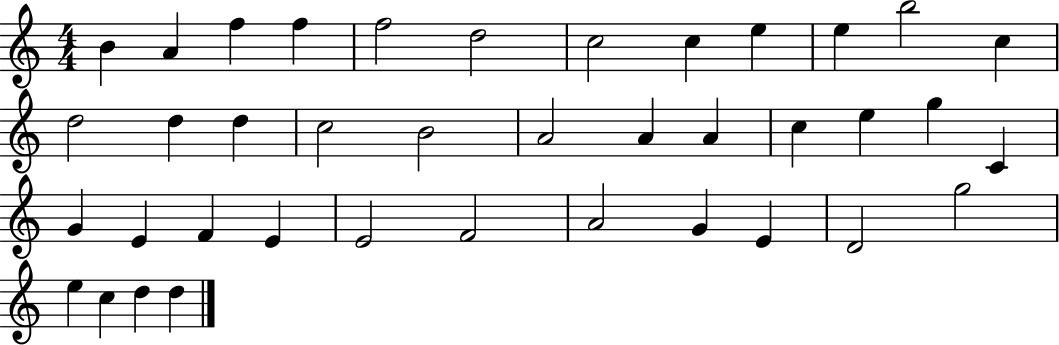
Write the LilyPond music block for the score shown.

{
  \clef treble
  \numericTimeSignature
  \time 4/4
  \key c \major
  b'4 a'4 f''4 f''4 | f''2 d''2 | c''2 c''4 e''4 | e''4 b''2 c''4 | \break d''2 d''4 d''4 | c''2 b'2 | a'2 a'4 a'4 | c''4 e''4 g''4 c'4 | \break g'4 e'4 f'4 e'4 | e'2 f'2 | a'2 g'4 e'4 | d'2 g''2 | \break e''4 c''4 d''4 d''4 | \bar "|."
}